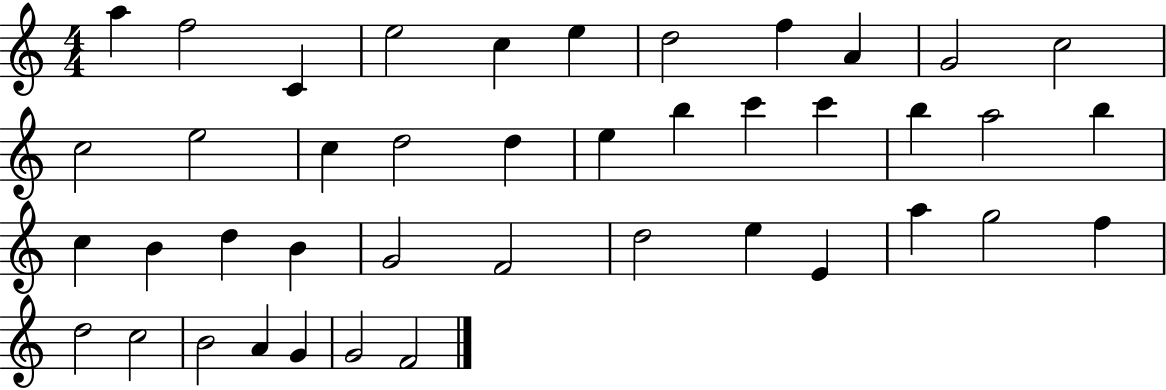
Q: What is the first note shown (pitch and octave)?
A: A5